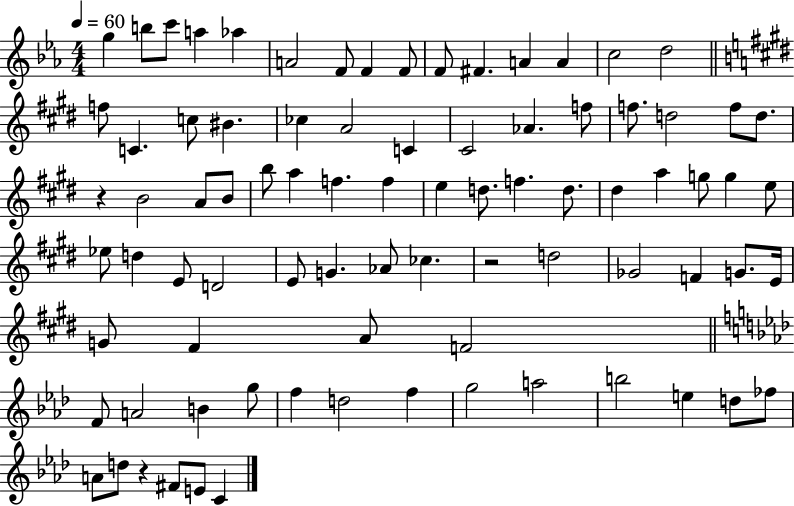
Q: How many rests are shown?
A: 3